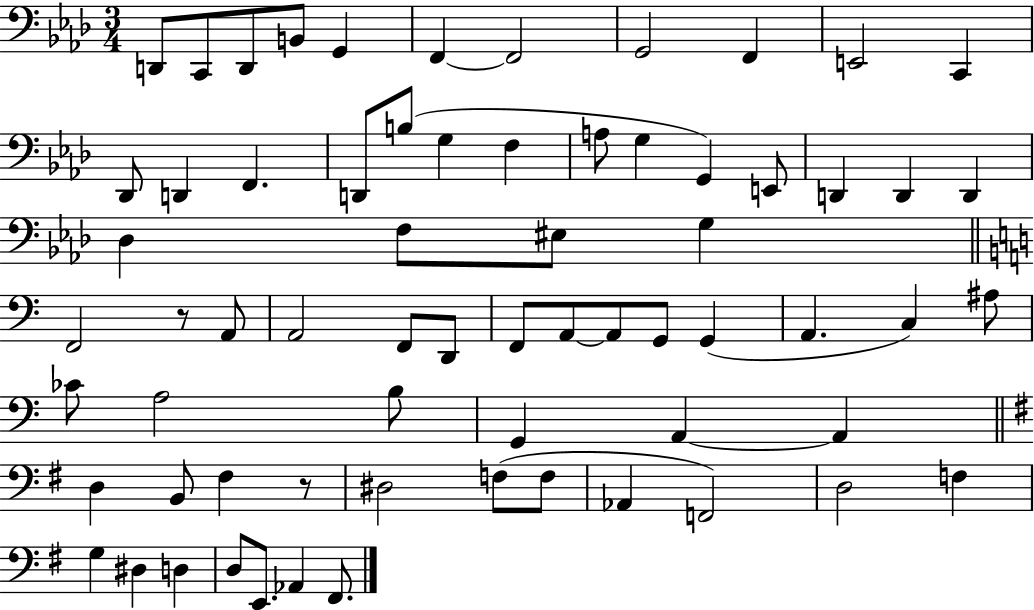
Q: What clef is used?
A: bass